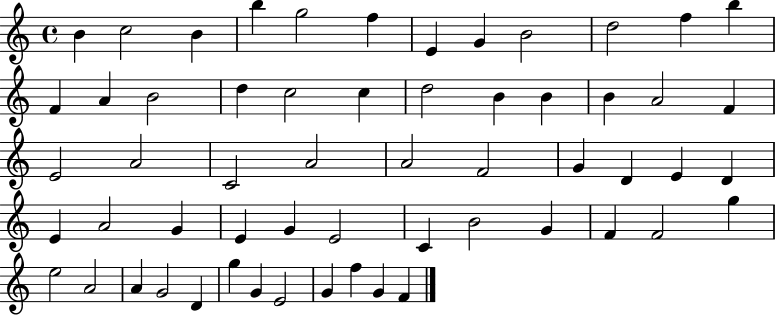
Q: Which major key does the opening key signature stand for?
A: C major